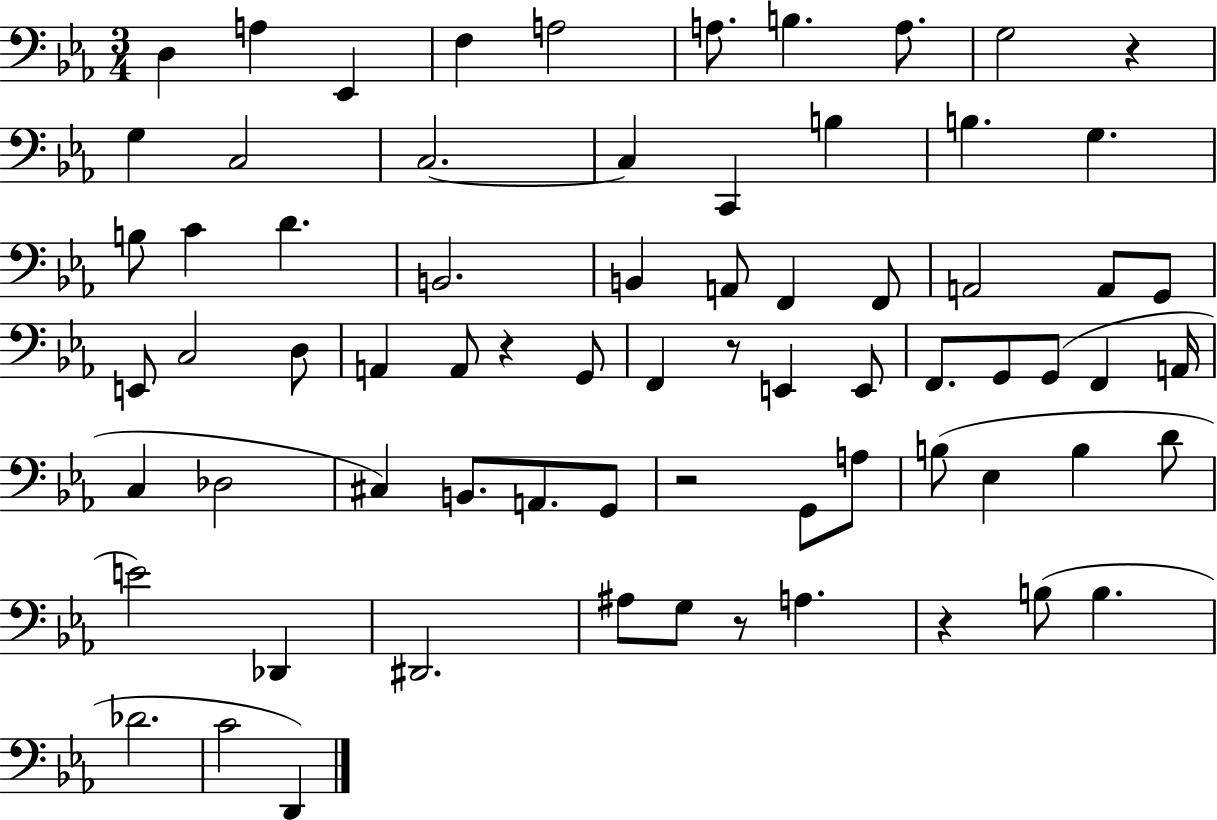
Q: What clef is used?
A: bass